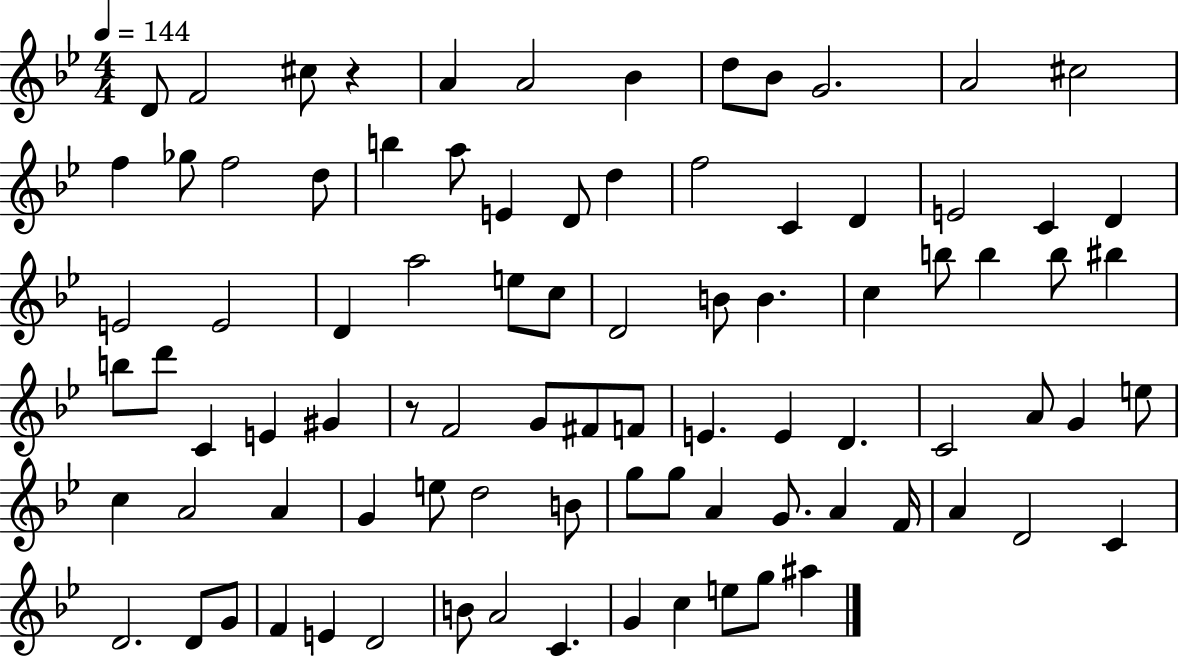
{
  \clef treble
  \numericTimeSignature
  \time 4/4
  \key bes \major
  \tempo 4 = 144
  d'8 f'2 cis''8 r4 | a'4 a'2 bes'4 | d''8 bes'8 g'2. | a'2 cis''2 | \break f''4 ges''8 f''2 d''8 | b''4 a''8 e'4 d'8 d''4 | f''2 c'4 d'4 | e'2 c'4 d'4 | \break e'2 e'2 | d'4 a''2 e''8 c''8 | d'2 b'8 b'4. | c''4 b''8 b''4 b''8 bis''4 | \break b''8 d'''8 c'4 e'4 gis'4 | r8 f'2 g'8 fis'8 f'8 | e'4. e'4 d'4. | c'2 a'8 g'4 e''8 | \break c''4 a'2 a'4 | g'4 e''8 d''2 b'8 | g''8 g''8 a'4 g'8. a'4 f'16 | a'4 d'2 c'4 | \break d'2. d'8 g'8 | f'4 e'4 d'2 | b'8 a'2 c'4. | g'4 c''4 e''8 g''8 ais''4 | \break \bar "|."
}